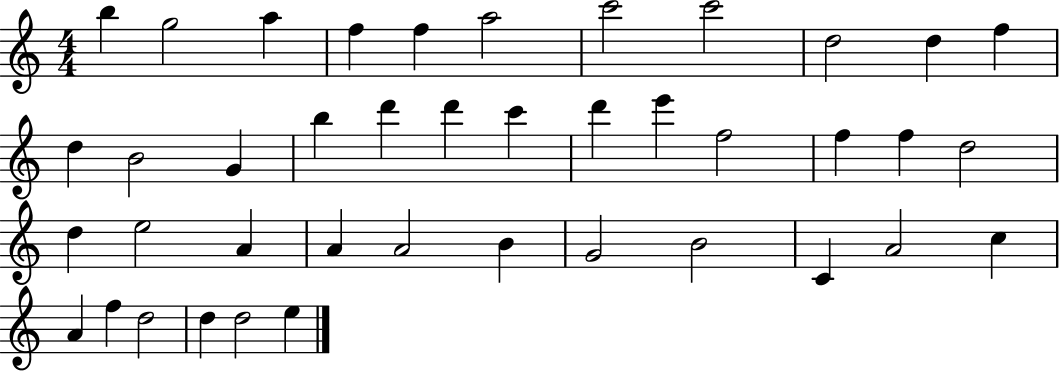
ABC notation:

X:1
T:
M:4/4
L:1/8
K:C
b2 g4 a2 | f2 f2 a4 | c'4 c'4 | d4 d2 f2 |
d2 B4 G2 | b2 d'2 d'2 c'2 | d'2 e'2 f4 | f2 f2 d4 |
d2 e4 A2 | A2 A4 B2 | G4 B4 | C2 A4 c2 |
A2 f2 d4 | d2 d4 e2 |]